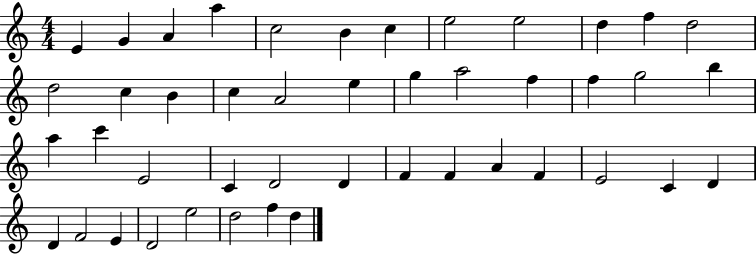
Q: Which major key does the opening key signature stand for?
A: C major